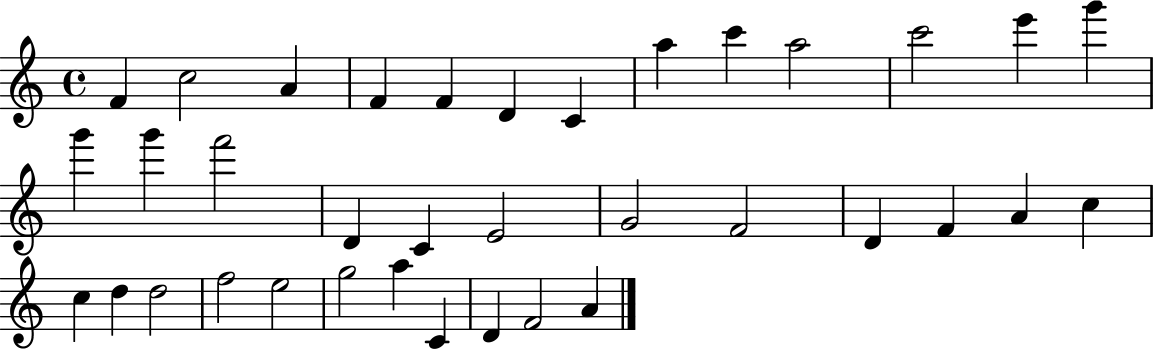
{
  \clef treble
  \time 4/4
  \defaultTimeSignature
  \key c \major
  f'4 c''2 a'4 | f'4 f'4 d'4 c'4 | a''4 c'''4 a''2 | c'''2 e'''4 g'''4 | \break g'''4 g'''4 f'''2 | d'4 c'4 e'2 | g'2 f'2 | d'4 f'4 a'4 c''4 | \break c''4 d''4 d''2 | f''2 e''2 | g''2 a''4 c'4 | d'4 f'2 a'4 | \break \bar "|."
}